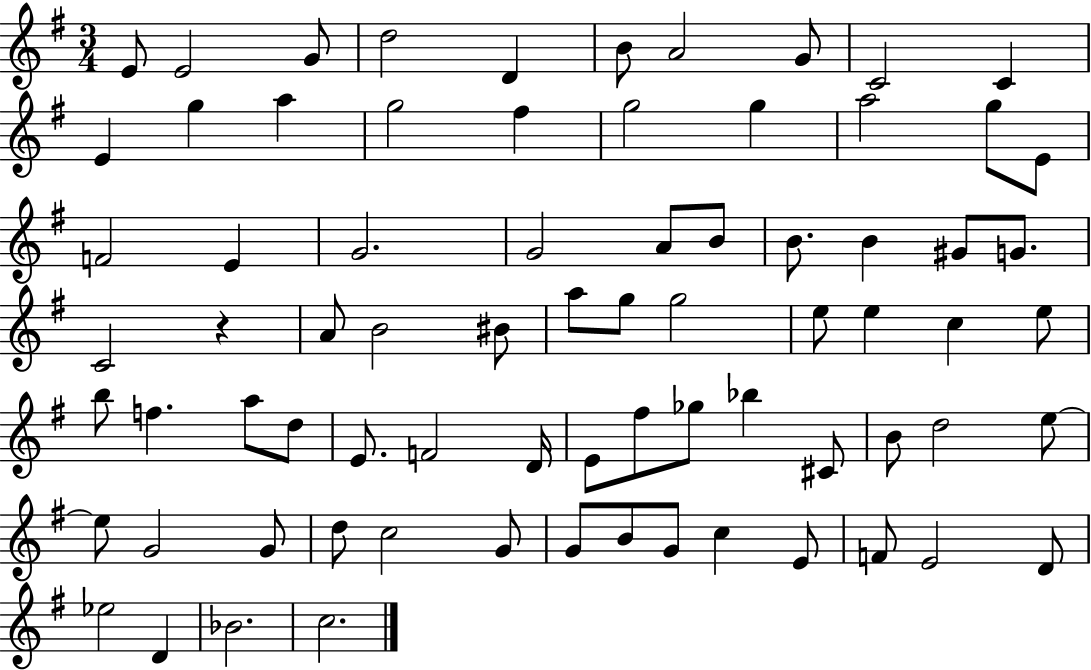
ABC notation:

X:1
T:
M:3/4
L:1/8
K:G
E E4 G | d4 D2 | B A4 G | C4 C2 |
E2 g2 a2 | g4 f2 | g4 g2 | a4 g E |
=F4 E2 | G6 | G4 A B | B3/2 B2 ^G =G3/2 |
C4 z2 | A B4 ^B | a g g4 | e e2 c2 e |
b =f3 a d | E3/2 =F4 D/2 | E f _g _b2 ^C | B d4 e- |
e G4 G | d c4 G | G B G c2 E | =F E4 D |
_e4 D2 | _B6 | c6 |]